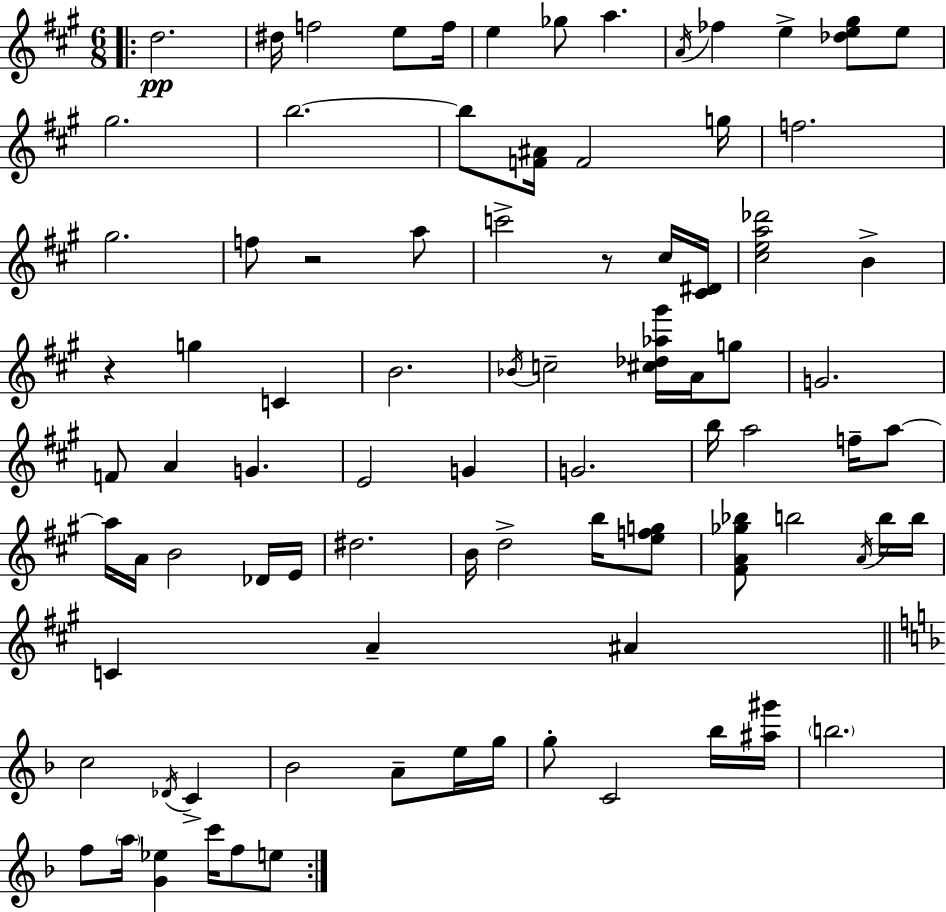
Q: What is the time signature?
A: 6/8